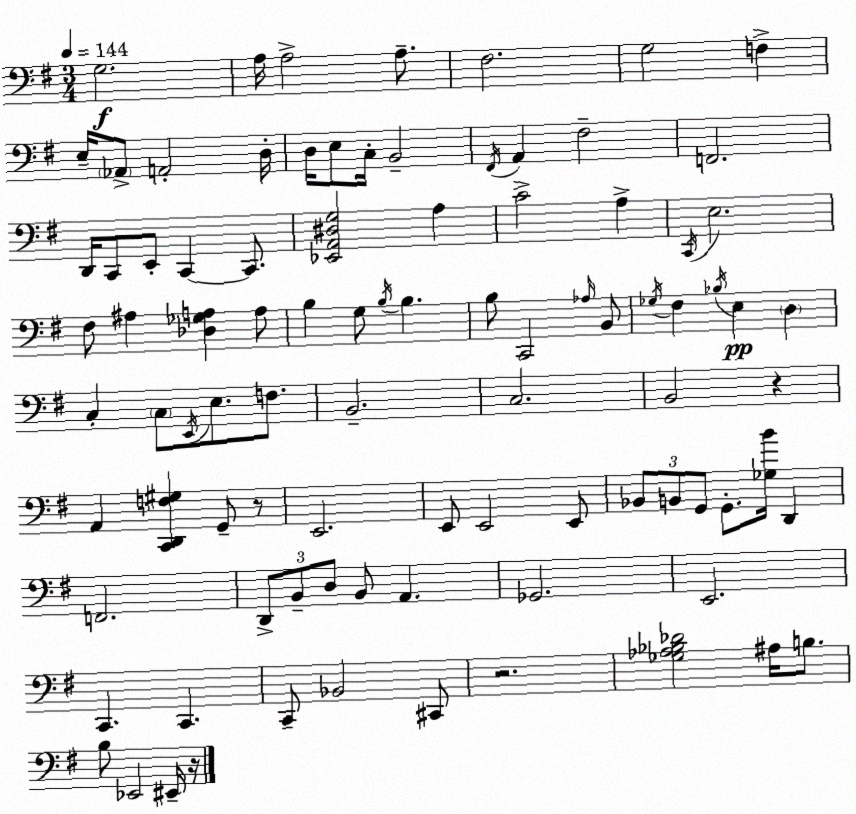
X:1
T:
M:3/4
L:1/8
Q:1/4=144
K:G clef=bass
!f!G,6 | A,/2 !accent!A,4 !tenuto!A,3/2 | F,6 | G,4 !accent!=F,2 |
!tenuto!E,/2 !accent!_A,, .=A,,4 .D,/2 | D,/2 E, .C,/2 !tenuto!B,,4 | {/F,,/2} A,,2 !tenuto!F,4 | =F,,6 |
D,,/2 C,, .E,, C,,2- C,,3/2 | [_E,,A,,^D,G,]4 A,2 | !accent!C4 !accent!A,2 | {/C,,/2} E,6 |
F, ^A,2 [_D,_G,=A,]2 =A, | B,2 G, {/B,/2} B,3 | B, C,,4 {_A,/2} B,, | {/_G,/2} F,2 {/_B,/2} !pp!E,2 D,2 |
.C,2 C, {/E,,/2} E,3/2 =F,3/2 | !tenuto!B,,6 | C,6 | B,,4 z2 |
A,,2 [C,,D,,=F,^G,]2 !tenuto!=G,, z | E,,6 | E,, E,,4 E,, | (3_B,, =B,, G,, .G,,3/2 [_G,=B]/2 D,,2 |
=F,,6 | (3!accent!D,, !tenuto!B,, D, B,, A,,3 | _G,,6 | E,,6 |
C,,3 C,,3 | !tenuto!C,, _B,,4 ^C,, | z6 | [_G,_A,_B,_D]4 ^A,/2 =B,3/2 |
B, _E,,4 !tenuto!^E,,/2 z/2 |]